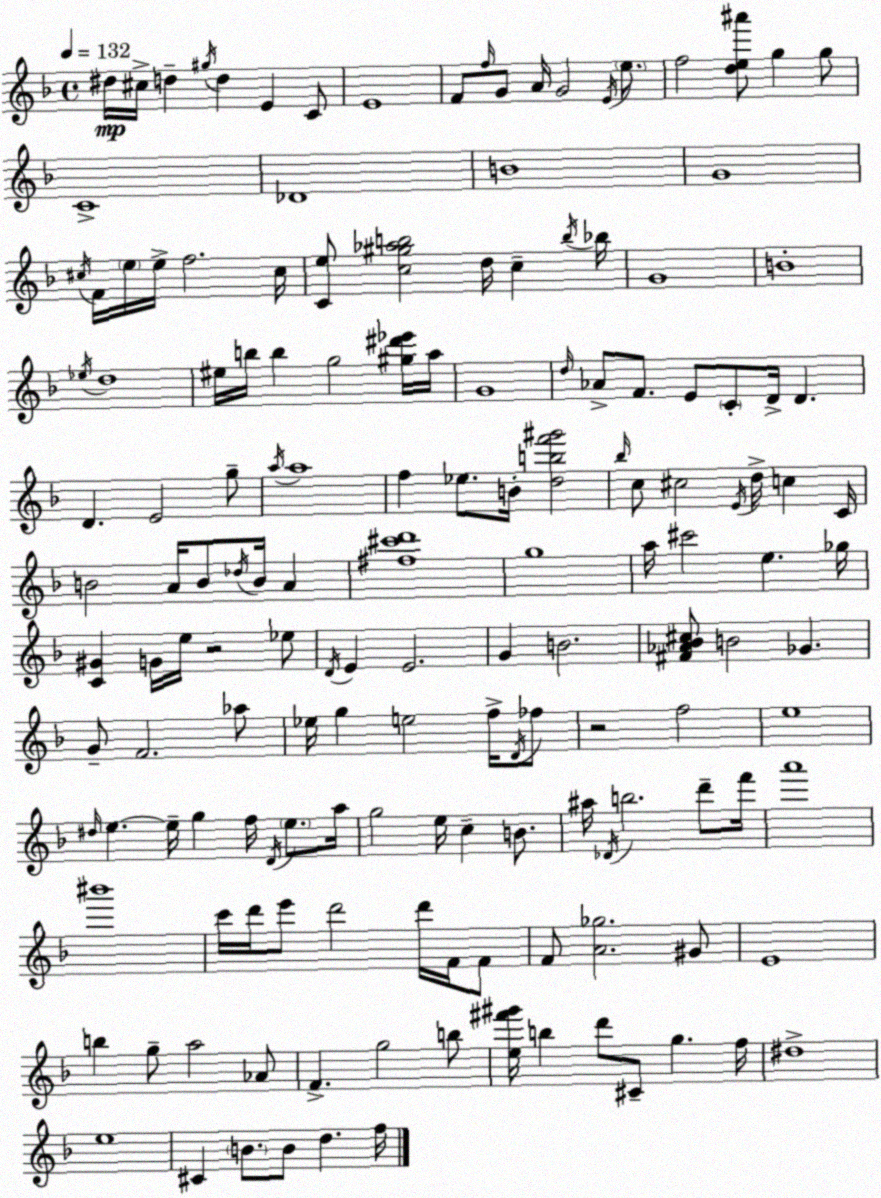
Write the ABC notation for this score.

X:1
T:
M:C
L:1/8
Q:1/4=132
K:F
!mp!^d/2 !accent!^c/2 !tenuto!=d2 {/^g/2} =d2 E2 =C | E8 | F {f/2} G A/2 G4 {/E/2} e3/2 | f4 [de^a'] g2 g |
!accent!C8 | _D8 | =B8 | G8 |
{/^c/2} F/2 e/2 !accent!e/2 f6 ^c/2 | [Ce] [c^g_a=b]4 d/2 !tenuto!c2 {/=b/2} _b/2 | G8 | .=B8 |
{/_e/2} d8 | ^e/2 =b/2 =b2 g4 [^g^d'_e']/2 a/2 | G8 | {d/2} !accent!_A F3/2 E .C !accent!D/2 D3 |
D3 E4 !tenuto!g | {/a/2} a8 | f2 _e3/2 .=B/2 [d=bf'^g']4 | {b/2} c ^c4 {/E/2} !accent!d/2 =c2 =C/2 |
=B4 A/2 =B {/_d/2} =B/2 A2 | [^f^c'd']8 | g8 | a/2 ^c'4 e3 _g/2 |
[C^G]2 =G/2 e/2 z4 _e | {/D/2} E2 E6 | G2 =B6 | [^F_AB^c] =B4 _G3 |
!tenuto!G F6 _a | _e/2 g2 =e4 !accent!f/2 {/D/2} _f | z4 f4 | e8 |
{^d/2} e3- !tenuto!e/2 g2 f/2 {/=D/2} e3/2 a/2 | g4 e/2 !tenuto!c2 =B3/2 | ^a/2 {/_D/2} =b6 !tenuto!=d' f'/2 | a'8 |
^b'8 | c'/2 d'/2 e' d'4 d'/2 F/2 F | F [A_g]6 ^G | E8 |
=b2 !tenuto!g a4 _A | !accent!F3 g4 =b | [e^f'^g']/2 =b2 d' !tenuto!^C =g3 =f/2 | !accent!^d8 |
e8 | ^C2 =B3/2 =B d3 f/2 |]